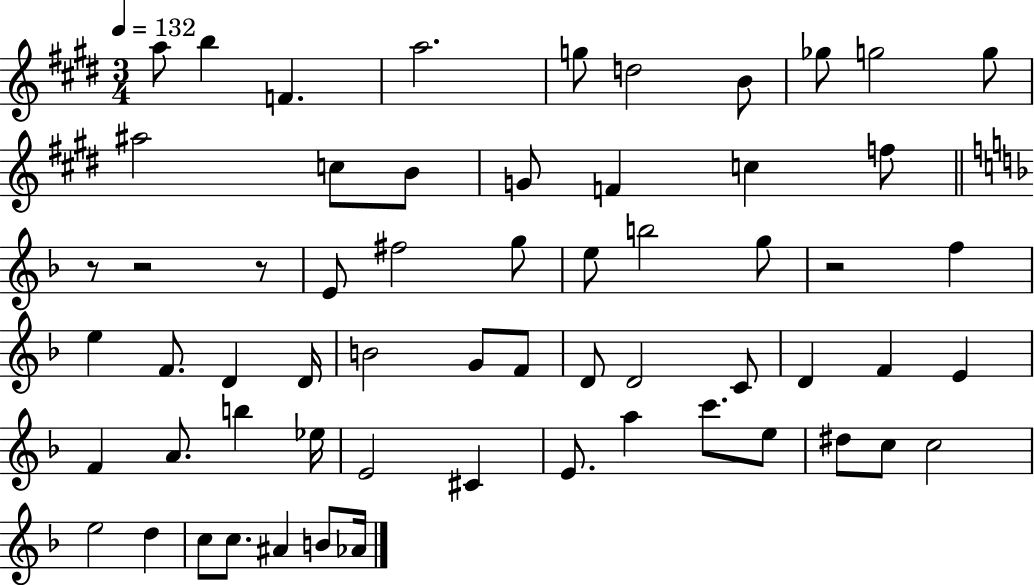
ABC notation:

X:1
T:
M:3/4
L:1/8
Q:1/4=132
K:E
a b2 =F3 | a6 | =g =d4 B | _g =g4 =g |
^a4 =c B | =G =F2 =c2 =f ||
K:F
z z4 z | E ^f4 g | e =b4 g | z4 f2 |
e2 F3/2 D2 D/2 | =B4 G F | D D4 C | D2 F2 E2 |
F2 A3/2 =b2 _e/2 | E4 ^C2 | E3/2 a2 c'3/2 e | ^d c c4 |
e4 d2 | c c3/2 ^A2 =B _A/2 |]